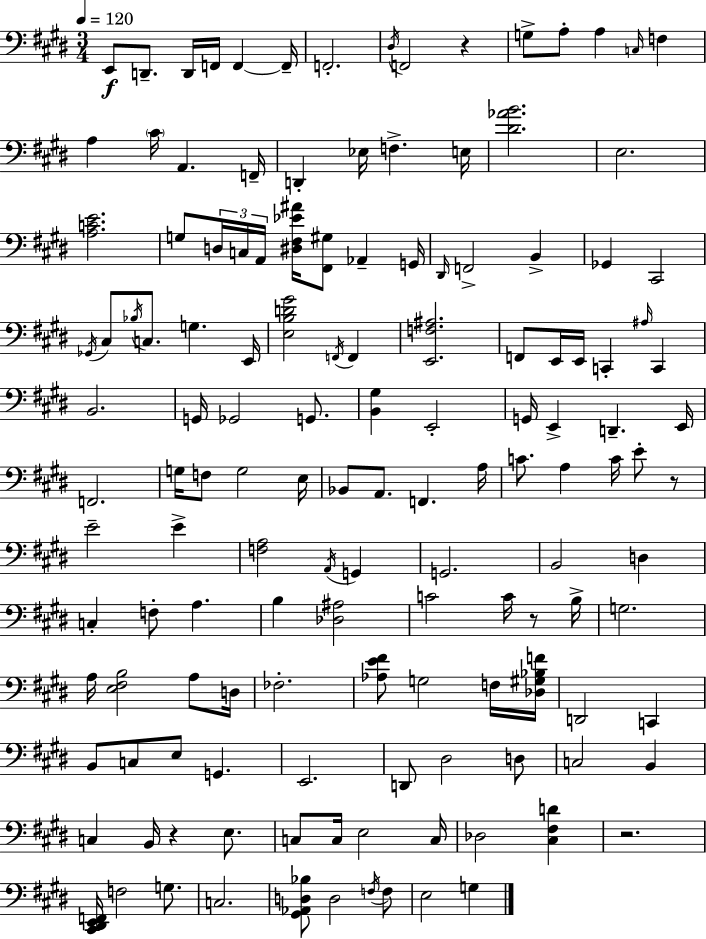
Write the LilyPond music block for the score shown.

{
  \clef bass
  \numericTimeSignature
  \time 3/4
  \key e \major
  \tempo 4 = 120
  e,8\f d,8.-- d,16 f,16 f,4~ f,16-- | f,2.-. | \acciaccatura { dis16 } f,2 r4 | g8-> a8-. a4 \grace { c16 } f4 | \break a4 \parenthesize cis'16 a,4. f,16-- | d,4-. ees16 f4.-> e16 | <dis' aes' b'>2. | e2. | \break <a c' e'>2. | g8 \tuplet 3/2 { d16 c16 a,16 } <dis fis ees' ais'>16 <fis, gis>8 aes,4-- g,16 | \grace { dis,16 } f,2-> b,4-> | ges,4 cis,2 | \break \acciaccatura { ges,16 } cis8 \acciaccatura { bes16 } c8. g4. e,16 | <e b d' gis'>2 \acciaccatura { f,16 } f,4 | <e, f ais>2. | f,8 e,16 e,16 c,4-. \grace { ais16 } c,4 | \break b,2. | g,16 ges,2 g,8. | <b, gis>4 e,2-. | g,16 e,4-> d,4.-- e,16 | \break f,2. | g16 f8 g2 e16 | bes,8 a,8. f,4. a16 | c'8. a4 c'16 e'8-. r8 | \break e'2-- e'4-> | <f a>2 \acciaccatura { a,16 } g,4 | g,2. | b,2 d4 | \break c4-. f8-. a4. | b4 <des ais>2 | c'2 c'16 r8 b16-> | g2. | \break a16 <e fis b>2 a8 d16 | fes2.-. | <aes e' fis'>8 g2 f16 <des gis bes f'>16 | d,2 c,4 | \break b,8 c8 e8 g,4. | e,2. | d,8 dis2 d8 | c2 b,4 | \break c4 b,16 r4 e8. | c8 c16 e2 c16 | des2 <cis fis d'>4 | r2. | \break <cis, dis, e, f,>16 f2 g8. | c2. | <gis, aes, d bes>8 d2 \acciaccatura { f16 } f8 | e2 g4 | \break \bar "|."
}